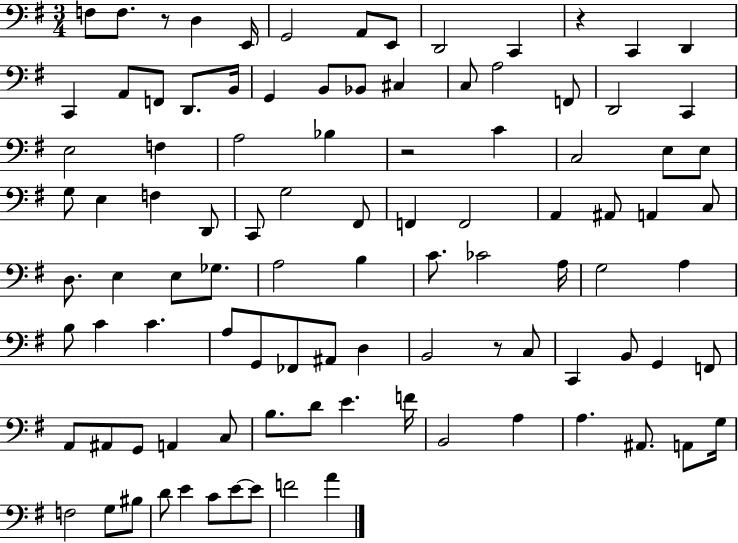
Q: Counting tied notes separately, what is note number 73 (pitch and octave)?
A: A#2